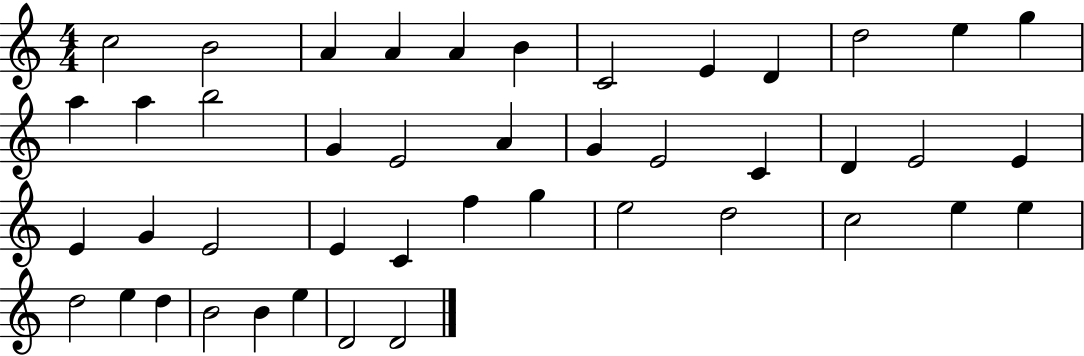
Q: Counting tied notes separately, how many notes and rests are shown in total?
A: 44